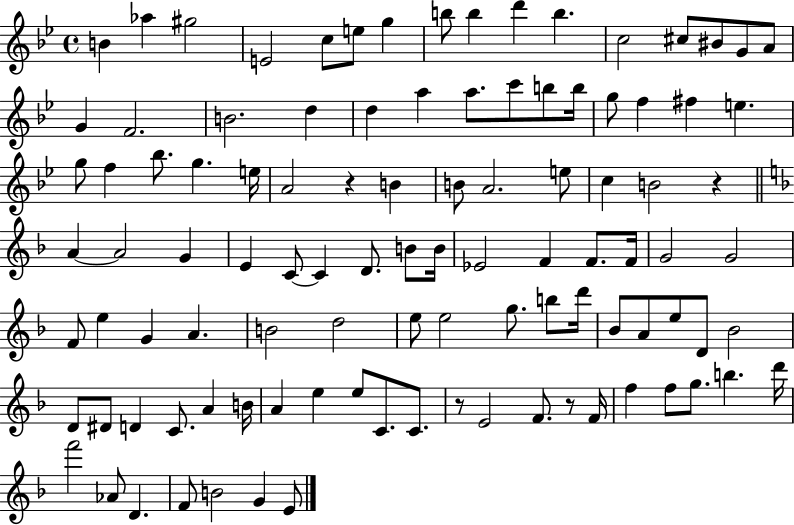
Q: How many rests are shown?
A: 4